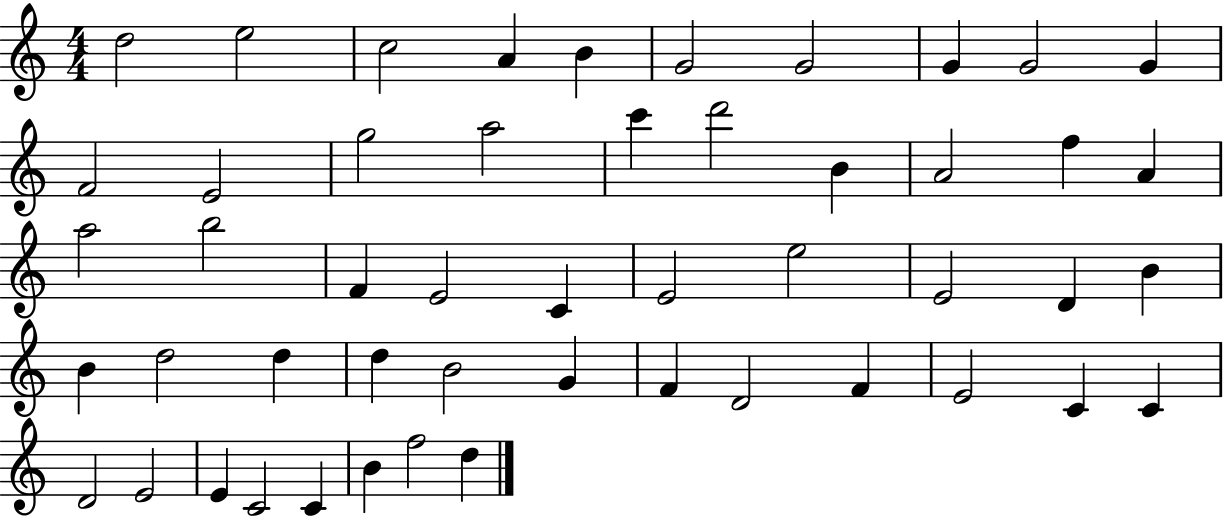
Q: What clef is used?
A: treble